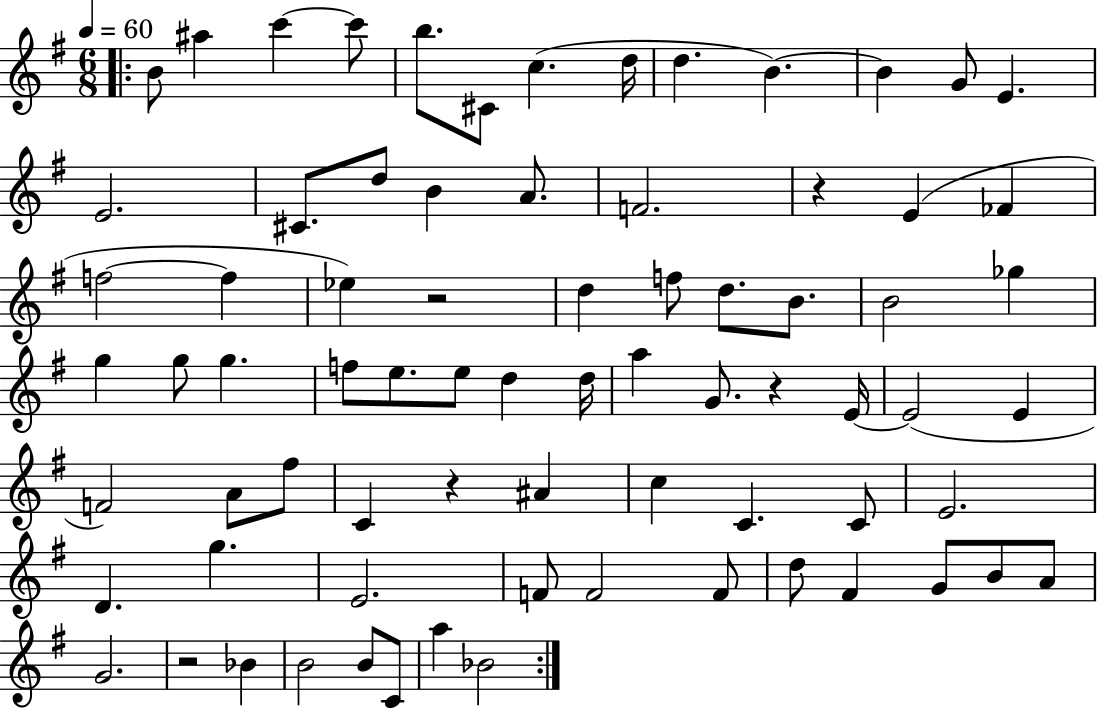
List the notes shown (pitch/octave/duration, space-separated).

B4/e A#5/q C6/q C6/e B5/e. C#4/e C5/q. D5/s D5/q. B4/q. B4/q G4/e E4/q. E4/h. C#4/e. D5/e B4/q A4/e. F4/h. R/q E4/q Fb4/q F5/h F5/q Eb5/q R/h D5/q F5/e D5/e. B4/e. B4/h Gb5/q G5/q G5/e G5/q. F5/e E5/e. E5/e D5/q D5/s A5/q G4/e. R/q E4/s E4/h E4/q F4/h A4/e F#5/e C4/q R/q A#4/q C5/q C4/q. C4/e E4/h. D4/q. G5/q. E4/h. F4/e F4/h F4/e D5/e F#4/q G4/e B4/e A4/e G4/h. R/h Bb4/q B4/h B4/e C4/e A5/q Bb4/h